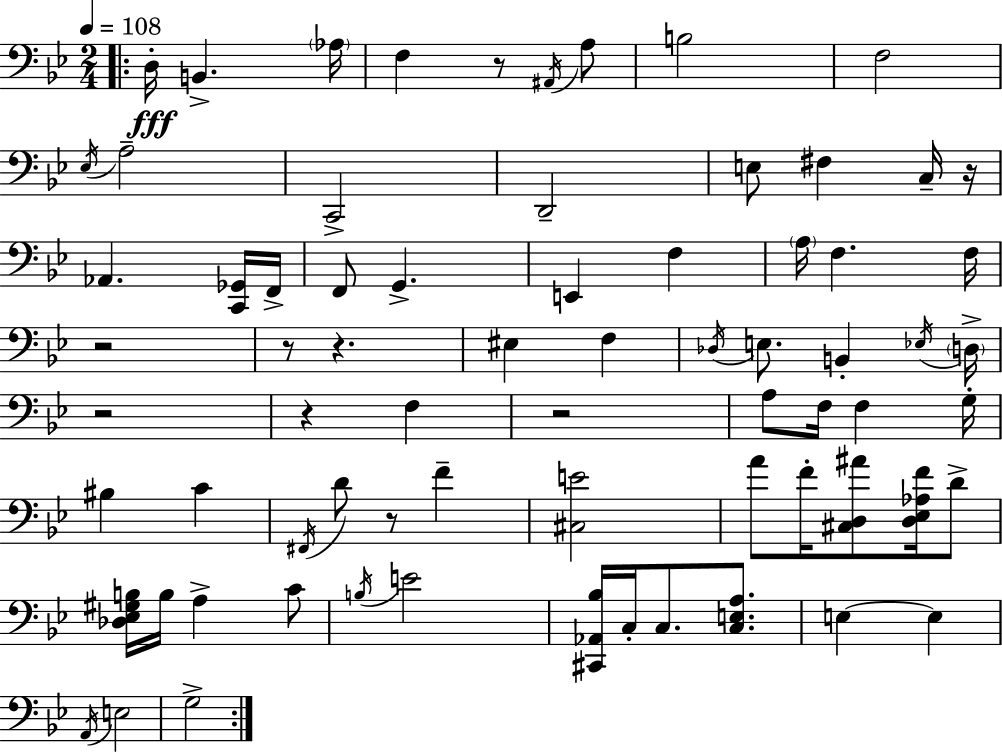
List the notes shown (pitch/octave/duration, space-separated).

D3/s B2/q. Ab3/s F3/q R/e {A#2/s} A3/e B3/h F3/h {Eb3/s} A3/h C2/h D2/h E3/e F#3/q C3/s R/s Ab2/q. [C2,Gb2]/s F2/s F2/e G2/q. E2/q F3/q A3/s F3/q. F3/s R/h R/e R/q. E#3/q F3/q {Db3/s} E3/e. B2/q {Eb3/s} D3/s R/h R/q F3/q R/h A3/e F3/s F3/q G3/s B#3/q C4/q {F#2/s} D4/e R/e F4/q [C#3,E4]/h A4/e F4/s [C#3,D3,A#4]/e [D3,Eb3,Ab3,F4]/s D4/e [Db3,Eb3,G#3,B3]/s B3/s A3/q C4/e {B3/s} E4/h [C#2,Ab2,Bb3]/s C3/s C3/e. [C3,E3,A3]/e. E3/q E3/q {A2/s} E3/h G3/h